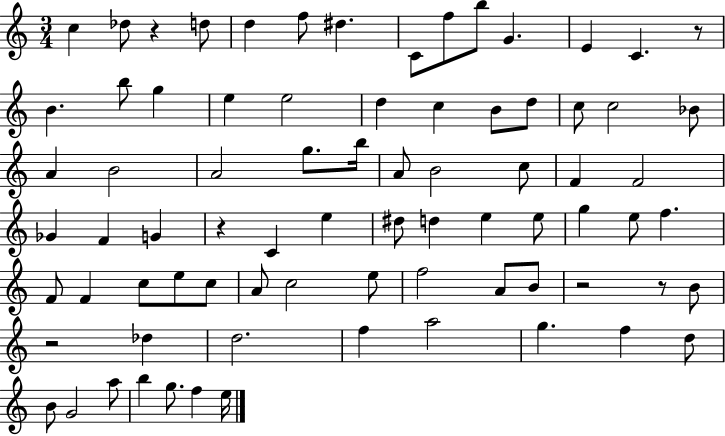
X:1
T:
M:3/4
L:1/8
K:C
c2 _d z2 =d | d2 f ^d3 | C f b G3 | E2 C3 z |
B3 b g2 | e2 e4 | d2 c2 B d | c c4 _B |
A2 B4 | A4 g3/2 b/2 | A B4 c | F2 F4 |
_G2 F2 =G2 | z2 C2 e2 | ^d =d2 e2 e | g2 e f3 |
F F2 c e c | A c4 e | f4 A B | z4 z B |
z4 _d2 | d6 | f2 a4 | g3 f2 d |
B G4 a | b2 g3/2 f2 e/2 |]